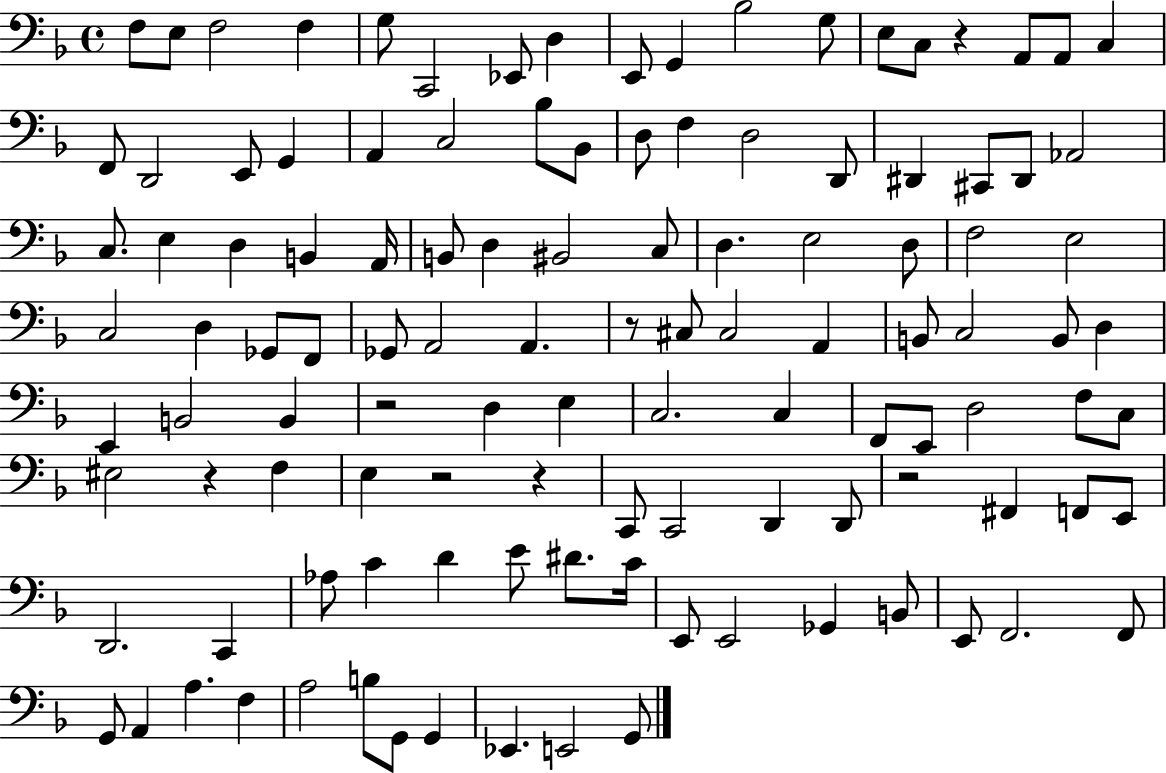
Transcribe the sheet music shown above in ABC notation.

X:1
T:
M:C
L:1/8
K:F clef=bass
F, E, F,4 F,2 | G, C,,4 _E,, D,2 | E,, G,,2 B,4 G, | E, C, z2 A,, A,, C,2 |
F,, D,,4 E,, G,,2 | A,,2 C,4 B, B,, | D, F,2 D,4 D,, | ^D,,2 ^C,, ^D,, _A,,4 |
C,3/2 E,2 D,2 =B,,2 A,,/2 | =B,, D,2 ^B,,4 C, | D,3 E,4 D, | F,4 E,4 |
C,4 D,2 _G,, F,, | _G,, A,,4 A,,3 | z ^C, ^C,4 A,,2 | =B,, C,4 =B,, D,2 |
E,,2 =B,,4 =B,,2 | z4 D,2 E,2 | C,6 C,2 | F,, E,, D,4 F, C, |
^E,4 z2 F,2 | E,2 z4 z2 | C,, C,,4 D,,2 D,, | z4 ^F,,2 =F,, E,, |
D,,6 C,,2 | _A, C2 D2 E ^D3/2 C/2 | E,, E,,4 _G,,2 =B,, | E,, F,,6 F,, |
G,, A,,2 A,3 F,2 | A,4 =B, G,, G,,2 | _E,,3 =E,,4 G,, |]